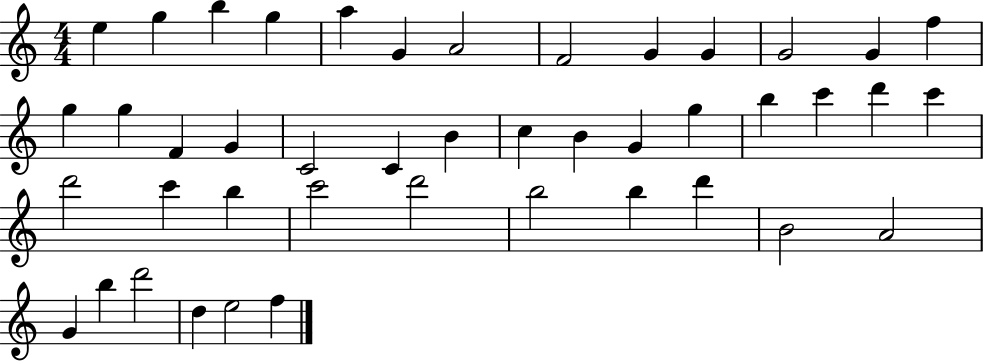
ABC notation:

X:1
T:
M:4/4
L:1/8
K:C
e2 g2 b2 g2 | a2 G2 A4 | F4 G2 G2 | G4 G2 f2 |
g2 g2 F2 G2 | C4 C2 B2 | c2 B2 G2 g2 | b2 c'2 d'2 c'2 |
d'4 c'2 b2 | c'4 d'4 | b4 b2 d'2 | B4 A4 |
G2 b2 d'4 | d2 e4 f2 |]